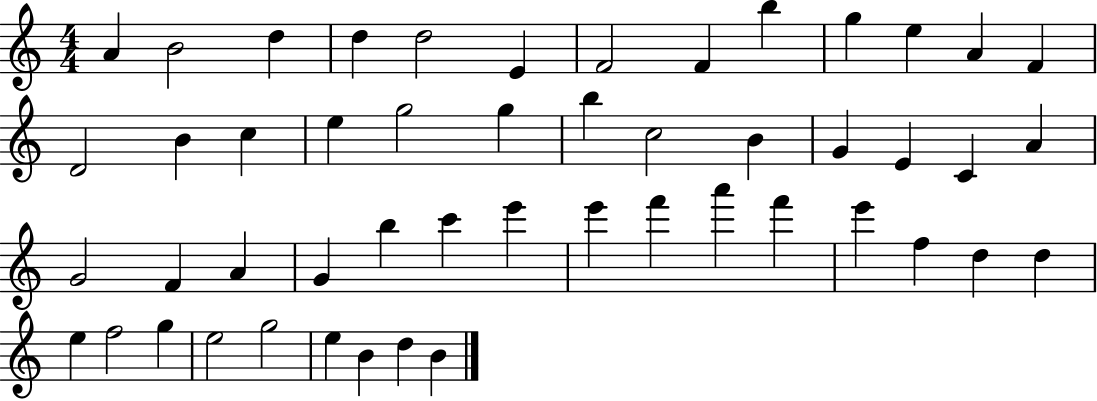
X:1
T:
M:4/4
L:1/8
K:C
A2 B4 d2 | d2 d4 E2 | F4 F2 b2 | g2 e2 A2 F2 |
D4 B2 c2 | e2 g4 g2 | b2 c4 B2 | G2 E2 C2 A2 |
G4 F2 A2 | G2 b2 c'2 e'2 | e'2 f'2 a'2 f'2 | e'2 f2 d2 d2 |
e2 f4 g2 | e4 g4 | e2 B2 d2 B2 |]